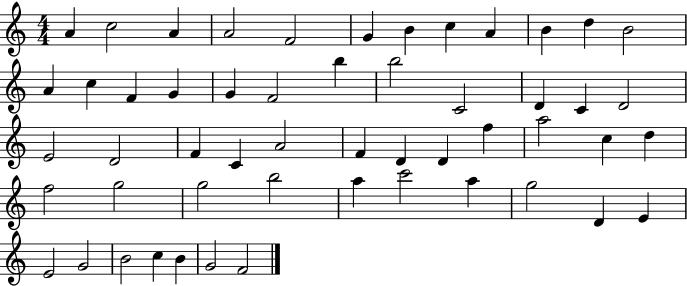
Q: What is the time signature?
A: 4/4